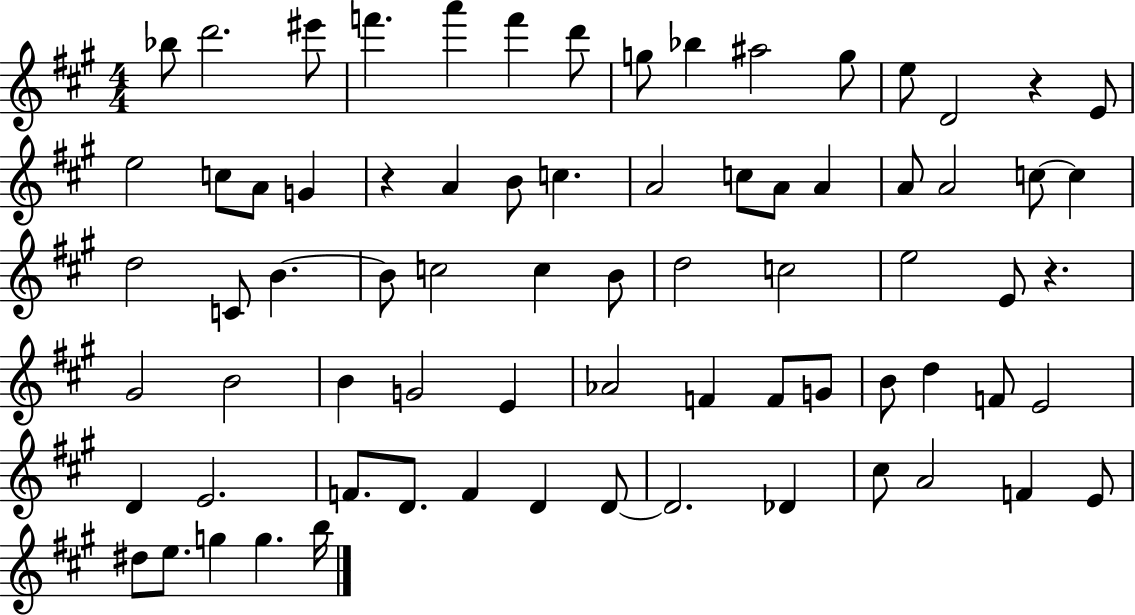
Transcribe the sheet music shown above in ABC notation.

X:1
T:
M:4/4
L:1/8
K:A
_b d'6 ^e' | =f'3 a'2 =f'2 d' | =g _b2 ^a4 =g | e D4 z2 E |
e4 =c A =G2 | z2 A2 B =c3 | A4 =c A A2 | A A4 =c- =c2 |
d4 =C B3- | B =c4 =c2 B | d4 =c4 | e4 E z3 |
G4 B4 | B2 =G4 E2 | _A4 =F2 =F =G | B d2 =F E4 |
D2 E6 | =F3/2 D3/2 =F2 D2 D- | D6 _D2 | c A4 =F2 E |
^d e3/2 =g2 =g3 b/2 |]